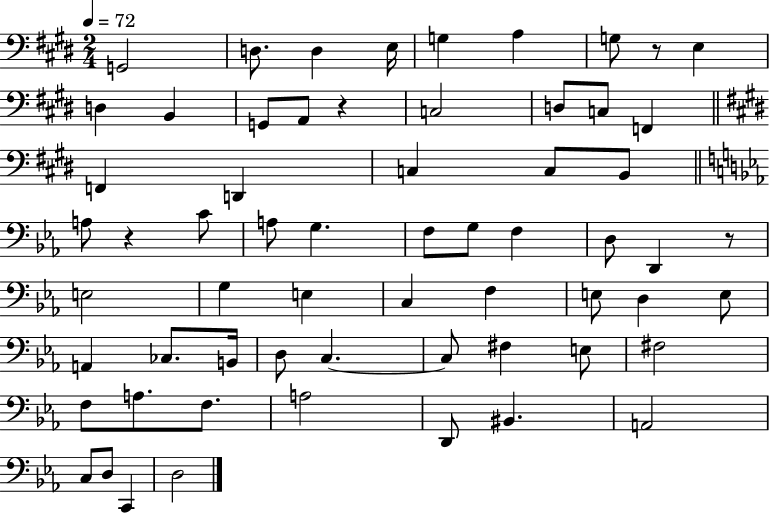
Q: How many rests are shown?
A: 4